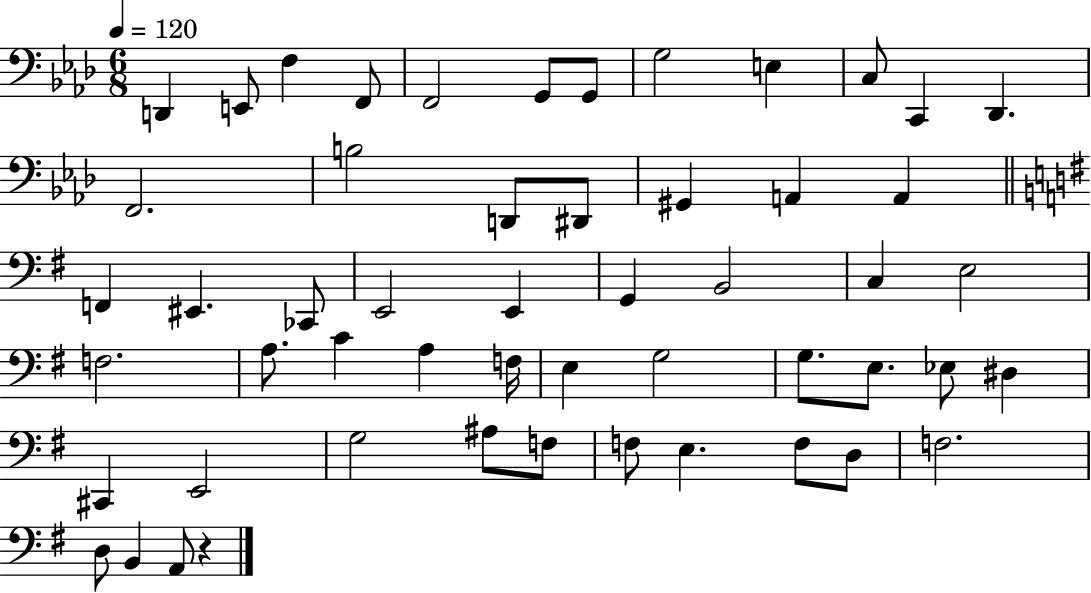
X:1
T:
M:6/8
L:1/8
Q:1/4=120
K:Ab clef=bass
=D,,2 =E,, F,2 F,, | F,,4 G,, G,, | G,4 =E,2 | C, C,,2 D,,3 |
F,,6 | =B,4 =D,, ^D,, | ^G,,2 =A,,2 =A,,2 ||
K:Em clef=bass
=F,,2 ^E,,3 _C,, | E,,4 E,,2 | G,,2 B,,4 | C,2 E,4 |
=F,6 | A,3/2 C2 A,2 =F,/2 | E,2 G,4 | G,3/2 E,3/2 _E, ^D,2 |
^C,,2 E,,4 | G,4 ^A, =F, | =F, E,3 =F, D, | =F,6 |
D, B,,2 A,, z2 |]